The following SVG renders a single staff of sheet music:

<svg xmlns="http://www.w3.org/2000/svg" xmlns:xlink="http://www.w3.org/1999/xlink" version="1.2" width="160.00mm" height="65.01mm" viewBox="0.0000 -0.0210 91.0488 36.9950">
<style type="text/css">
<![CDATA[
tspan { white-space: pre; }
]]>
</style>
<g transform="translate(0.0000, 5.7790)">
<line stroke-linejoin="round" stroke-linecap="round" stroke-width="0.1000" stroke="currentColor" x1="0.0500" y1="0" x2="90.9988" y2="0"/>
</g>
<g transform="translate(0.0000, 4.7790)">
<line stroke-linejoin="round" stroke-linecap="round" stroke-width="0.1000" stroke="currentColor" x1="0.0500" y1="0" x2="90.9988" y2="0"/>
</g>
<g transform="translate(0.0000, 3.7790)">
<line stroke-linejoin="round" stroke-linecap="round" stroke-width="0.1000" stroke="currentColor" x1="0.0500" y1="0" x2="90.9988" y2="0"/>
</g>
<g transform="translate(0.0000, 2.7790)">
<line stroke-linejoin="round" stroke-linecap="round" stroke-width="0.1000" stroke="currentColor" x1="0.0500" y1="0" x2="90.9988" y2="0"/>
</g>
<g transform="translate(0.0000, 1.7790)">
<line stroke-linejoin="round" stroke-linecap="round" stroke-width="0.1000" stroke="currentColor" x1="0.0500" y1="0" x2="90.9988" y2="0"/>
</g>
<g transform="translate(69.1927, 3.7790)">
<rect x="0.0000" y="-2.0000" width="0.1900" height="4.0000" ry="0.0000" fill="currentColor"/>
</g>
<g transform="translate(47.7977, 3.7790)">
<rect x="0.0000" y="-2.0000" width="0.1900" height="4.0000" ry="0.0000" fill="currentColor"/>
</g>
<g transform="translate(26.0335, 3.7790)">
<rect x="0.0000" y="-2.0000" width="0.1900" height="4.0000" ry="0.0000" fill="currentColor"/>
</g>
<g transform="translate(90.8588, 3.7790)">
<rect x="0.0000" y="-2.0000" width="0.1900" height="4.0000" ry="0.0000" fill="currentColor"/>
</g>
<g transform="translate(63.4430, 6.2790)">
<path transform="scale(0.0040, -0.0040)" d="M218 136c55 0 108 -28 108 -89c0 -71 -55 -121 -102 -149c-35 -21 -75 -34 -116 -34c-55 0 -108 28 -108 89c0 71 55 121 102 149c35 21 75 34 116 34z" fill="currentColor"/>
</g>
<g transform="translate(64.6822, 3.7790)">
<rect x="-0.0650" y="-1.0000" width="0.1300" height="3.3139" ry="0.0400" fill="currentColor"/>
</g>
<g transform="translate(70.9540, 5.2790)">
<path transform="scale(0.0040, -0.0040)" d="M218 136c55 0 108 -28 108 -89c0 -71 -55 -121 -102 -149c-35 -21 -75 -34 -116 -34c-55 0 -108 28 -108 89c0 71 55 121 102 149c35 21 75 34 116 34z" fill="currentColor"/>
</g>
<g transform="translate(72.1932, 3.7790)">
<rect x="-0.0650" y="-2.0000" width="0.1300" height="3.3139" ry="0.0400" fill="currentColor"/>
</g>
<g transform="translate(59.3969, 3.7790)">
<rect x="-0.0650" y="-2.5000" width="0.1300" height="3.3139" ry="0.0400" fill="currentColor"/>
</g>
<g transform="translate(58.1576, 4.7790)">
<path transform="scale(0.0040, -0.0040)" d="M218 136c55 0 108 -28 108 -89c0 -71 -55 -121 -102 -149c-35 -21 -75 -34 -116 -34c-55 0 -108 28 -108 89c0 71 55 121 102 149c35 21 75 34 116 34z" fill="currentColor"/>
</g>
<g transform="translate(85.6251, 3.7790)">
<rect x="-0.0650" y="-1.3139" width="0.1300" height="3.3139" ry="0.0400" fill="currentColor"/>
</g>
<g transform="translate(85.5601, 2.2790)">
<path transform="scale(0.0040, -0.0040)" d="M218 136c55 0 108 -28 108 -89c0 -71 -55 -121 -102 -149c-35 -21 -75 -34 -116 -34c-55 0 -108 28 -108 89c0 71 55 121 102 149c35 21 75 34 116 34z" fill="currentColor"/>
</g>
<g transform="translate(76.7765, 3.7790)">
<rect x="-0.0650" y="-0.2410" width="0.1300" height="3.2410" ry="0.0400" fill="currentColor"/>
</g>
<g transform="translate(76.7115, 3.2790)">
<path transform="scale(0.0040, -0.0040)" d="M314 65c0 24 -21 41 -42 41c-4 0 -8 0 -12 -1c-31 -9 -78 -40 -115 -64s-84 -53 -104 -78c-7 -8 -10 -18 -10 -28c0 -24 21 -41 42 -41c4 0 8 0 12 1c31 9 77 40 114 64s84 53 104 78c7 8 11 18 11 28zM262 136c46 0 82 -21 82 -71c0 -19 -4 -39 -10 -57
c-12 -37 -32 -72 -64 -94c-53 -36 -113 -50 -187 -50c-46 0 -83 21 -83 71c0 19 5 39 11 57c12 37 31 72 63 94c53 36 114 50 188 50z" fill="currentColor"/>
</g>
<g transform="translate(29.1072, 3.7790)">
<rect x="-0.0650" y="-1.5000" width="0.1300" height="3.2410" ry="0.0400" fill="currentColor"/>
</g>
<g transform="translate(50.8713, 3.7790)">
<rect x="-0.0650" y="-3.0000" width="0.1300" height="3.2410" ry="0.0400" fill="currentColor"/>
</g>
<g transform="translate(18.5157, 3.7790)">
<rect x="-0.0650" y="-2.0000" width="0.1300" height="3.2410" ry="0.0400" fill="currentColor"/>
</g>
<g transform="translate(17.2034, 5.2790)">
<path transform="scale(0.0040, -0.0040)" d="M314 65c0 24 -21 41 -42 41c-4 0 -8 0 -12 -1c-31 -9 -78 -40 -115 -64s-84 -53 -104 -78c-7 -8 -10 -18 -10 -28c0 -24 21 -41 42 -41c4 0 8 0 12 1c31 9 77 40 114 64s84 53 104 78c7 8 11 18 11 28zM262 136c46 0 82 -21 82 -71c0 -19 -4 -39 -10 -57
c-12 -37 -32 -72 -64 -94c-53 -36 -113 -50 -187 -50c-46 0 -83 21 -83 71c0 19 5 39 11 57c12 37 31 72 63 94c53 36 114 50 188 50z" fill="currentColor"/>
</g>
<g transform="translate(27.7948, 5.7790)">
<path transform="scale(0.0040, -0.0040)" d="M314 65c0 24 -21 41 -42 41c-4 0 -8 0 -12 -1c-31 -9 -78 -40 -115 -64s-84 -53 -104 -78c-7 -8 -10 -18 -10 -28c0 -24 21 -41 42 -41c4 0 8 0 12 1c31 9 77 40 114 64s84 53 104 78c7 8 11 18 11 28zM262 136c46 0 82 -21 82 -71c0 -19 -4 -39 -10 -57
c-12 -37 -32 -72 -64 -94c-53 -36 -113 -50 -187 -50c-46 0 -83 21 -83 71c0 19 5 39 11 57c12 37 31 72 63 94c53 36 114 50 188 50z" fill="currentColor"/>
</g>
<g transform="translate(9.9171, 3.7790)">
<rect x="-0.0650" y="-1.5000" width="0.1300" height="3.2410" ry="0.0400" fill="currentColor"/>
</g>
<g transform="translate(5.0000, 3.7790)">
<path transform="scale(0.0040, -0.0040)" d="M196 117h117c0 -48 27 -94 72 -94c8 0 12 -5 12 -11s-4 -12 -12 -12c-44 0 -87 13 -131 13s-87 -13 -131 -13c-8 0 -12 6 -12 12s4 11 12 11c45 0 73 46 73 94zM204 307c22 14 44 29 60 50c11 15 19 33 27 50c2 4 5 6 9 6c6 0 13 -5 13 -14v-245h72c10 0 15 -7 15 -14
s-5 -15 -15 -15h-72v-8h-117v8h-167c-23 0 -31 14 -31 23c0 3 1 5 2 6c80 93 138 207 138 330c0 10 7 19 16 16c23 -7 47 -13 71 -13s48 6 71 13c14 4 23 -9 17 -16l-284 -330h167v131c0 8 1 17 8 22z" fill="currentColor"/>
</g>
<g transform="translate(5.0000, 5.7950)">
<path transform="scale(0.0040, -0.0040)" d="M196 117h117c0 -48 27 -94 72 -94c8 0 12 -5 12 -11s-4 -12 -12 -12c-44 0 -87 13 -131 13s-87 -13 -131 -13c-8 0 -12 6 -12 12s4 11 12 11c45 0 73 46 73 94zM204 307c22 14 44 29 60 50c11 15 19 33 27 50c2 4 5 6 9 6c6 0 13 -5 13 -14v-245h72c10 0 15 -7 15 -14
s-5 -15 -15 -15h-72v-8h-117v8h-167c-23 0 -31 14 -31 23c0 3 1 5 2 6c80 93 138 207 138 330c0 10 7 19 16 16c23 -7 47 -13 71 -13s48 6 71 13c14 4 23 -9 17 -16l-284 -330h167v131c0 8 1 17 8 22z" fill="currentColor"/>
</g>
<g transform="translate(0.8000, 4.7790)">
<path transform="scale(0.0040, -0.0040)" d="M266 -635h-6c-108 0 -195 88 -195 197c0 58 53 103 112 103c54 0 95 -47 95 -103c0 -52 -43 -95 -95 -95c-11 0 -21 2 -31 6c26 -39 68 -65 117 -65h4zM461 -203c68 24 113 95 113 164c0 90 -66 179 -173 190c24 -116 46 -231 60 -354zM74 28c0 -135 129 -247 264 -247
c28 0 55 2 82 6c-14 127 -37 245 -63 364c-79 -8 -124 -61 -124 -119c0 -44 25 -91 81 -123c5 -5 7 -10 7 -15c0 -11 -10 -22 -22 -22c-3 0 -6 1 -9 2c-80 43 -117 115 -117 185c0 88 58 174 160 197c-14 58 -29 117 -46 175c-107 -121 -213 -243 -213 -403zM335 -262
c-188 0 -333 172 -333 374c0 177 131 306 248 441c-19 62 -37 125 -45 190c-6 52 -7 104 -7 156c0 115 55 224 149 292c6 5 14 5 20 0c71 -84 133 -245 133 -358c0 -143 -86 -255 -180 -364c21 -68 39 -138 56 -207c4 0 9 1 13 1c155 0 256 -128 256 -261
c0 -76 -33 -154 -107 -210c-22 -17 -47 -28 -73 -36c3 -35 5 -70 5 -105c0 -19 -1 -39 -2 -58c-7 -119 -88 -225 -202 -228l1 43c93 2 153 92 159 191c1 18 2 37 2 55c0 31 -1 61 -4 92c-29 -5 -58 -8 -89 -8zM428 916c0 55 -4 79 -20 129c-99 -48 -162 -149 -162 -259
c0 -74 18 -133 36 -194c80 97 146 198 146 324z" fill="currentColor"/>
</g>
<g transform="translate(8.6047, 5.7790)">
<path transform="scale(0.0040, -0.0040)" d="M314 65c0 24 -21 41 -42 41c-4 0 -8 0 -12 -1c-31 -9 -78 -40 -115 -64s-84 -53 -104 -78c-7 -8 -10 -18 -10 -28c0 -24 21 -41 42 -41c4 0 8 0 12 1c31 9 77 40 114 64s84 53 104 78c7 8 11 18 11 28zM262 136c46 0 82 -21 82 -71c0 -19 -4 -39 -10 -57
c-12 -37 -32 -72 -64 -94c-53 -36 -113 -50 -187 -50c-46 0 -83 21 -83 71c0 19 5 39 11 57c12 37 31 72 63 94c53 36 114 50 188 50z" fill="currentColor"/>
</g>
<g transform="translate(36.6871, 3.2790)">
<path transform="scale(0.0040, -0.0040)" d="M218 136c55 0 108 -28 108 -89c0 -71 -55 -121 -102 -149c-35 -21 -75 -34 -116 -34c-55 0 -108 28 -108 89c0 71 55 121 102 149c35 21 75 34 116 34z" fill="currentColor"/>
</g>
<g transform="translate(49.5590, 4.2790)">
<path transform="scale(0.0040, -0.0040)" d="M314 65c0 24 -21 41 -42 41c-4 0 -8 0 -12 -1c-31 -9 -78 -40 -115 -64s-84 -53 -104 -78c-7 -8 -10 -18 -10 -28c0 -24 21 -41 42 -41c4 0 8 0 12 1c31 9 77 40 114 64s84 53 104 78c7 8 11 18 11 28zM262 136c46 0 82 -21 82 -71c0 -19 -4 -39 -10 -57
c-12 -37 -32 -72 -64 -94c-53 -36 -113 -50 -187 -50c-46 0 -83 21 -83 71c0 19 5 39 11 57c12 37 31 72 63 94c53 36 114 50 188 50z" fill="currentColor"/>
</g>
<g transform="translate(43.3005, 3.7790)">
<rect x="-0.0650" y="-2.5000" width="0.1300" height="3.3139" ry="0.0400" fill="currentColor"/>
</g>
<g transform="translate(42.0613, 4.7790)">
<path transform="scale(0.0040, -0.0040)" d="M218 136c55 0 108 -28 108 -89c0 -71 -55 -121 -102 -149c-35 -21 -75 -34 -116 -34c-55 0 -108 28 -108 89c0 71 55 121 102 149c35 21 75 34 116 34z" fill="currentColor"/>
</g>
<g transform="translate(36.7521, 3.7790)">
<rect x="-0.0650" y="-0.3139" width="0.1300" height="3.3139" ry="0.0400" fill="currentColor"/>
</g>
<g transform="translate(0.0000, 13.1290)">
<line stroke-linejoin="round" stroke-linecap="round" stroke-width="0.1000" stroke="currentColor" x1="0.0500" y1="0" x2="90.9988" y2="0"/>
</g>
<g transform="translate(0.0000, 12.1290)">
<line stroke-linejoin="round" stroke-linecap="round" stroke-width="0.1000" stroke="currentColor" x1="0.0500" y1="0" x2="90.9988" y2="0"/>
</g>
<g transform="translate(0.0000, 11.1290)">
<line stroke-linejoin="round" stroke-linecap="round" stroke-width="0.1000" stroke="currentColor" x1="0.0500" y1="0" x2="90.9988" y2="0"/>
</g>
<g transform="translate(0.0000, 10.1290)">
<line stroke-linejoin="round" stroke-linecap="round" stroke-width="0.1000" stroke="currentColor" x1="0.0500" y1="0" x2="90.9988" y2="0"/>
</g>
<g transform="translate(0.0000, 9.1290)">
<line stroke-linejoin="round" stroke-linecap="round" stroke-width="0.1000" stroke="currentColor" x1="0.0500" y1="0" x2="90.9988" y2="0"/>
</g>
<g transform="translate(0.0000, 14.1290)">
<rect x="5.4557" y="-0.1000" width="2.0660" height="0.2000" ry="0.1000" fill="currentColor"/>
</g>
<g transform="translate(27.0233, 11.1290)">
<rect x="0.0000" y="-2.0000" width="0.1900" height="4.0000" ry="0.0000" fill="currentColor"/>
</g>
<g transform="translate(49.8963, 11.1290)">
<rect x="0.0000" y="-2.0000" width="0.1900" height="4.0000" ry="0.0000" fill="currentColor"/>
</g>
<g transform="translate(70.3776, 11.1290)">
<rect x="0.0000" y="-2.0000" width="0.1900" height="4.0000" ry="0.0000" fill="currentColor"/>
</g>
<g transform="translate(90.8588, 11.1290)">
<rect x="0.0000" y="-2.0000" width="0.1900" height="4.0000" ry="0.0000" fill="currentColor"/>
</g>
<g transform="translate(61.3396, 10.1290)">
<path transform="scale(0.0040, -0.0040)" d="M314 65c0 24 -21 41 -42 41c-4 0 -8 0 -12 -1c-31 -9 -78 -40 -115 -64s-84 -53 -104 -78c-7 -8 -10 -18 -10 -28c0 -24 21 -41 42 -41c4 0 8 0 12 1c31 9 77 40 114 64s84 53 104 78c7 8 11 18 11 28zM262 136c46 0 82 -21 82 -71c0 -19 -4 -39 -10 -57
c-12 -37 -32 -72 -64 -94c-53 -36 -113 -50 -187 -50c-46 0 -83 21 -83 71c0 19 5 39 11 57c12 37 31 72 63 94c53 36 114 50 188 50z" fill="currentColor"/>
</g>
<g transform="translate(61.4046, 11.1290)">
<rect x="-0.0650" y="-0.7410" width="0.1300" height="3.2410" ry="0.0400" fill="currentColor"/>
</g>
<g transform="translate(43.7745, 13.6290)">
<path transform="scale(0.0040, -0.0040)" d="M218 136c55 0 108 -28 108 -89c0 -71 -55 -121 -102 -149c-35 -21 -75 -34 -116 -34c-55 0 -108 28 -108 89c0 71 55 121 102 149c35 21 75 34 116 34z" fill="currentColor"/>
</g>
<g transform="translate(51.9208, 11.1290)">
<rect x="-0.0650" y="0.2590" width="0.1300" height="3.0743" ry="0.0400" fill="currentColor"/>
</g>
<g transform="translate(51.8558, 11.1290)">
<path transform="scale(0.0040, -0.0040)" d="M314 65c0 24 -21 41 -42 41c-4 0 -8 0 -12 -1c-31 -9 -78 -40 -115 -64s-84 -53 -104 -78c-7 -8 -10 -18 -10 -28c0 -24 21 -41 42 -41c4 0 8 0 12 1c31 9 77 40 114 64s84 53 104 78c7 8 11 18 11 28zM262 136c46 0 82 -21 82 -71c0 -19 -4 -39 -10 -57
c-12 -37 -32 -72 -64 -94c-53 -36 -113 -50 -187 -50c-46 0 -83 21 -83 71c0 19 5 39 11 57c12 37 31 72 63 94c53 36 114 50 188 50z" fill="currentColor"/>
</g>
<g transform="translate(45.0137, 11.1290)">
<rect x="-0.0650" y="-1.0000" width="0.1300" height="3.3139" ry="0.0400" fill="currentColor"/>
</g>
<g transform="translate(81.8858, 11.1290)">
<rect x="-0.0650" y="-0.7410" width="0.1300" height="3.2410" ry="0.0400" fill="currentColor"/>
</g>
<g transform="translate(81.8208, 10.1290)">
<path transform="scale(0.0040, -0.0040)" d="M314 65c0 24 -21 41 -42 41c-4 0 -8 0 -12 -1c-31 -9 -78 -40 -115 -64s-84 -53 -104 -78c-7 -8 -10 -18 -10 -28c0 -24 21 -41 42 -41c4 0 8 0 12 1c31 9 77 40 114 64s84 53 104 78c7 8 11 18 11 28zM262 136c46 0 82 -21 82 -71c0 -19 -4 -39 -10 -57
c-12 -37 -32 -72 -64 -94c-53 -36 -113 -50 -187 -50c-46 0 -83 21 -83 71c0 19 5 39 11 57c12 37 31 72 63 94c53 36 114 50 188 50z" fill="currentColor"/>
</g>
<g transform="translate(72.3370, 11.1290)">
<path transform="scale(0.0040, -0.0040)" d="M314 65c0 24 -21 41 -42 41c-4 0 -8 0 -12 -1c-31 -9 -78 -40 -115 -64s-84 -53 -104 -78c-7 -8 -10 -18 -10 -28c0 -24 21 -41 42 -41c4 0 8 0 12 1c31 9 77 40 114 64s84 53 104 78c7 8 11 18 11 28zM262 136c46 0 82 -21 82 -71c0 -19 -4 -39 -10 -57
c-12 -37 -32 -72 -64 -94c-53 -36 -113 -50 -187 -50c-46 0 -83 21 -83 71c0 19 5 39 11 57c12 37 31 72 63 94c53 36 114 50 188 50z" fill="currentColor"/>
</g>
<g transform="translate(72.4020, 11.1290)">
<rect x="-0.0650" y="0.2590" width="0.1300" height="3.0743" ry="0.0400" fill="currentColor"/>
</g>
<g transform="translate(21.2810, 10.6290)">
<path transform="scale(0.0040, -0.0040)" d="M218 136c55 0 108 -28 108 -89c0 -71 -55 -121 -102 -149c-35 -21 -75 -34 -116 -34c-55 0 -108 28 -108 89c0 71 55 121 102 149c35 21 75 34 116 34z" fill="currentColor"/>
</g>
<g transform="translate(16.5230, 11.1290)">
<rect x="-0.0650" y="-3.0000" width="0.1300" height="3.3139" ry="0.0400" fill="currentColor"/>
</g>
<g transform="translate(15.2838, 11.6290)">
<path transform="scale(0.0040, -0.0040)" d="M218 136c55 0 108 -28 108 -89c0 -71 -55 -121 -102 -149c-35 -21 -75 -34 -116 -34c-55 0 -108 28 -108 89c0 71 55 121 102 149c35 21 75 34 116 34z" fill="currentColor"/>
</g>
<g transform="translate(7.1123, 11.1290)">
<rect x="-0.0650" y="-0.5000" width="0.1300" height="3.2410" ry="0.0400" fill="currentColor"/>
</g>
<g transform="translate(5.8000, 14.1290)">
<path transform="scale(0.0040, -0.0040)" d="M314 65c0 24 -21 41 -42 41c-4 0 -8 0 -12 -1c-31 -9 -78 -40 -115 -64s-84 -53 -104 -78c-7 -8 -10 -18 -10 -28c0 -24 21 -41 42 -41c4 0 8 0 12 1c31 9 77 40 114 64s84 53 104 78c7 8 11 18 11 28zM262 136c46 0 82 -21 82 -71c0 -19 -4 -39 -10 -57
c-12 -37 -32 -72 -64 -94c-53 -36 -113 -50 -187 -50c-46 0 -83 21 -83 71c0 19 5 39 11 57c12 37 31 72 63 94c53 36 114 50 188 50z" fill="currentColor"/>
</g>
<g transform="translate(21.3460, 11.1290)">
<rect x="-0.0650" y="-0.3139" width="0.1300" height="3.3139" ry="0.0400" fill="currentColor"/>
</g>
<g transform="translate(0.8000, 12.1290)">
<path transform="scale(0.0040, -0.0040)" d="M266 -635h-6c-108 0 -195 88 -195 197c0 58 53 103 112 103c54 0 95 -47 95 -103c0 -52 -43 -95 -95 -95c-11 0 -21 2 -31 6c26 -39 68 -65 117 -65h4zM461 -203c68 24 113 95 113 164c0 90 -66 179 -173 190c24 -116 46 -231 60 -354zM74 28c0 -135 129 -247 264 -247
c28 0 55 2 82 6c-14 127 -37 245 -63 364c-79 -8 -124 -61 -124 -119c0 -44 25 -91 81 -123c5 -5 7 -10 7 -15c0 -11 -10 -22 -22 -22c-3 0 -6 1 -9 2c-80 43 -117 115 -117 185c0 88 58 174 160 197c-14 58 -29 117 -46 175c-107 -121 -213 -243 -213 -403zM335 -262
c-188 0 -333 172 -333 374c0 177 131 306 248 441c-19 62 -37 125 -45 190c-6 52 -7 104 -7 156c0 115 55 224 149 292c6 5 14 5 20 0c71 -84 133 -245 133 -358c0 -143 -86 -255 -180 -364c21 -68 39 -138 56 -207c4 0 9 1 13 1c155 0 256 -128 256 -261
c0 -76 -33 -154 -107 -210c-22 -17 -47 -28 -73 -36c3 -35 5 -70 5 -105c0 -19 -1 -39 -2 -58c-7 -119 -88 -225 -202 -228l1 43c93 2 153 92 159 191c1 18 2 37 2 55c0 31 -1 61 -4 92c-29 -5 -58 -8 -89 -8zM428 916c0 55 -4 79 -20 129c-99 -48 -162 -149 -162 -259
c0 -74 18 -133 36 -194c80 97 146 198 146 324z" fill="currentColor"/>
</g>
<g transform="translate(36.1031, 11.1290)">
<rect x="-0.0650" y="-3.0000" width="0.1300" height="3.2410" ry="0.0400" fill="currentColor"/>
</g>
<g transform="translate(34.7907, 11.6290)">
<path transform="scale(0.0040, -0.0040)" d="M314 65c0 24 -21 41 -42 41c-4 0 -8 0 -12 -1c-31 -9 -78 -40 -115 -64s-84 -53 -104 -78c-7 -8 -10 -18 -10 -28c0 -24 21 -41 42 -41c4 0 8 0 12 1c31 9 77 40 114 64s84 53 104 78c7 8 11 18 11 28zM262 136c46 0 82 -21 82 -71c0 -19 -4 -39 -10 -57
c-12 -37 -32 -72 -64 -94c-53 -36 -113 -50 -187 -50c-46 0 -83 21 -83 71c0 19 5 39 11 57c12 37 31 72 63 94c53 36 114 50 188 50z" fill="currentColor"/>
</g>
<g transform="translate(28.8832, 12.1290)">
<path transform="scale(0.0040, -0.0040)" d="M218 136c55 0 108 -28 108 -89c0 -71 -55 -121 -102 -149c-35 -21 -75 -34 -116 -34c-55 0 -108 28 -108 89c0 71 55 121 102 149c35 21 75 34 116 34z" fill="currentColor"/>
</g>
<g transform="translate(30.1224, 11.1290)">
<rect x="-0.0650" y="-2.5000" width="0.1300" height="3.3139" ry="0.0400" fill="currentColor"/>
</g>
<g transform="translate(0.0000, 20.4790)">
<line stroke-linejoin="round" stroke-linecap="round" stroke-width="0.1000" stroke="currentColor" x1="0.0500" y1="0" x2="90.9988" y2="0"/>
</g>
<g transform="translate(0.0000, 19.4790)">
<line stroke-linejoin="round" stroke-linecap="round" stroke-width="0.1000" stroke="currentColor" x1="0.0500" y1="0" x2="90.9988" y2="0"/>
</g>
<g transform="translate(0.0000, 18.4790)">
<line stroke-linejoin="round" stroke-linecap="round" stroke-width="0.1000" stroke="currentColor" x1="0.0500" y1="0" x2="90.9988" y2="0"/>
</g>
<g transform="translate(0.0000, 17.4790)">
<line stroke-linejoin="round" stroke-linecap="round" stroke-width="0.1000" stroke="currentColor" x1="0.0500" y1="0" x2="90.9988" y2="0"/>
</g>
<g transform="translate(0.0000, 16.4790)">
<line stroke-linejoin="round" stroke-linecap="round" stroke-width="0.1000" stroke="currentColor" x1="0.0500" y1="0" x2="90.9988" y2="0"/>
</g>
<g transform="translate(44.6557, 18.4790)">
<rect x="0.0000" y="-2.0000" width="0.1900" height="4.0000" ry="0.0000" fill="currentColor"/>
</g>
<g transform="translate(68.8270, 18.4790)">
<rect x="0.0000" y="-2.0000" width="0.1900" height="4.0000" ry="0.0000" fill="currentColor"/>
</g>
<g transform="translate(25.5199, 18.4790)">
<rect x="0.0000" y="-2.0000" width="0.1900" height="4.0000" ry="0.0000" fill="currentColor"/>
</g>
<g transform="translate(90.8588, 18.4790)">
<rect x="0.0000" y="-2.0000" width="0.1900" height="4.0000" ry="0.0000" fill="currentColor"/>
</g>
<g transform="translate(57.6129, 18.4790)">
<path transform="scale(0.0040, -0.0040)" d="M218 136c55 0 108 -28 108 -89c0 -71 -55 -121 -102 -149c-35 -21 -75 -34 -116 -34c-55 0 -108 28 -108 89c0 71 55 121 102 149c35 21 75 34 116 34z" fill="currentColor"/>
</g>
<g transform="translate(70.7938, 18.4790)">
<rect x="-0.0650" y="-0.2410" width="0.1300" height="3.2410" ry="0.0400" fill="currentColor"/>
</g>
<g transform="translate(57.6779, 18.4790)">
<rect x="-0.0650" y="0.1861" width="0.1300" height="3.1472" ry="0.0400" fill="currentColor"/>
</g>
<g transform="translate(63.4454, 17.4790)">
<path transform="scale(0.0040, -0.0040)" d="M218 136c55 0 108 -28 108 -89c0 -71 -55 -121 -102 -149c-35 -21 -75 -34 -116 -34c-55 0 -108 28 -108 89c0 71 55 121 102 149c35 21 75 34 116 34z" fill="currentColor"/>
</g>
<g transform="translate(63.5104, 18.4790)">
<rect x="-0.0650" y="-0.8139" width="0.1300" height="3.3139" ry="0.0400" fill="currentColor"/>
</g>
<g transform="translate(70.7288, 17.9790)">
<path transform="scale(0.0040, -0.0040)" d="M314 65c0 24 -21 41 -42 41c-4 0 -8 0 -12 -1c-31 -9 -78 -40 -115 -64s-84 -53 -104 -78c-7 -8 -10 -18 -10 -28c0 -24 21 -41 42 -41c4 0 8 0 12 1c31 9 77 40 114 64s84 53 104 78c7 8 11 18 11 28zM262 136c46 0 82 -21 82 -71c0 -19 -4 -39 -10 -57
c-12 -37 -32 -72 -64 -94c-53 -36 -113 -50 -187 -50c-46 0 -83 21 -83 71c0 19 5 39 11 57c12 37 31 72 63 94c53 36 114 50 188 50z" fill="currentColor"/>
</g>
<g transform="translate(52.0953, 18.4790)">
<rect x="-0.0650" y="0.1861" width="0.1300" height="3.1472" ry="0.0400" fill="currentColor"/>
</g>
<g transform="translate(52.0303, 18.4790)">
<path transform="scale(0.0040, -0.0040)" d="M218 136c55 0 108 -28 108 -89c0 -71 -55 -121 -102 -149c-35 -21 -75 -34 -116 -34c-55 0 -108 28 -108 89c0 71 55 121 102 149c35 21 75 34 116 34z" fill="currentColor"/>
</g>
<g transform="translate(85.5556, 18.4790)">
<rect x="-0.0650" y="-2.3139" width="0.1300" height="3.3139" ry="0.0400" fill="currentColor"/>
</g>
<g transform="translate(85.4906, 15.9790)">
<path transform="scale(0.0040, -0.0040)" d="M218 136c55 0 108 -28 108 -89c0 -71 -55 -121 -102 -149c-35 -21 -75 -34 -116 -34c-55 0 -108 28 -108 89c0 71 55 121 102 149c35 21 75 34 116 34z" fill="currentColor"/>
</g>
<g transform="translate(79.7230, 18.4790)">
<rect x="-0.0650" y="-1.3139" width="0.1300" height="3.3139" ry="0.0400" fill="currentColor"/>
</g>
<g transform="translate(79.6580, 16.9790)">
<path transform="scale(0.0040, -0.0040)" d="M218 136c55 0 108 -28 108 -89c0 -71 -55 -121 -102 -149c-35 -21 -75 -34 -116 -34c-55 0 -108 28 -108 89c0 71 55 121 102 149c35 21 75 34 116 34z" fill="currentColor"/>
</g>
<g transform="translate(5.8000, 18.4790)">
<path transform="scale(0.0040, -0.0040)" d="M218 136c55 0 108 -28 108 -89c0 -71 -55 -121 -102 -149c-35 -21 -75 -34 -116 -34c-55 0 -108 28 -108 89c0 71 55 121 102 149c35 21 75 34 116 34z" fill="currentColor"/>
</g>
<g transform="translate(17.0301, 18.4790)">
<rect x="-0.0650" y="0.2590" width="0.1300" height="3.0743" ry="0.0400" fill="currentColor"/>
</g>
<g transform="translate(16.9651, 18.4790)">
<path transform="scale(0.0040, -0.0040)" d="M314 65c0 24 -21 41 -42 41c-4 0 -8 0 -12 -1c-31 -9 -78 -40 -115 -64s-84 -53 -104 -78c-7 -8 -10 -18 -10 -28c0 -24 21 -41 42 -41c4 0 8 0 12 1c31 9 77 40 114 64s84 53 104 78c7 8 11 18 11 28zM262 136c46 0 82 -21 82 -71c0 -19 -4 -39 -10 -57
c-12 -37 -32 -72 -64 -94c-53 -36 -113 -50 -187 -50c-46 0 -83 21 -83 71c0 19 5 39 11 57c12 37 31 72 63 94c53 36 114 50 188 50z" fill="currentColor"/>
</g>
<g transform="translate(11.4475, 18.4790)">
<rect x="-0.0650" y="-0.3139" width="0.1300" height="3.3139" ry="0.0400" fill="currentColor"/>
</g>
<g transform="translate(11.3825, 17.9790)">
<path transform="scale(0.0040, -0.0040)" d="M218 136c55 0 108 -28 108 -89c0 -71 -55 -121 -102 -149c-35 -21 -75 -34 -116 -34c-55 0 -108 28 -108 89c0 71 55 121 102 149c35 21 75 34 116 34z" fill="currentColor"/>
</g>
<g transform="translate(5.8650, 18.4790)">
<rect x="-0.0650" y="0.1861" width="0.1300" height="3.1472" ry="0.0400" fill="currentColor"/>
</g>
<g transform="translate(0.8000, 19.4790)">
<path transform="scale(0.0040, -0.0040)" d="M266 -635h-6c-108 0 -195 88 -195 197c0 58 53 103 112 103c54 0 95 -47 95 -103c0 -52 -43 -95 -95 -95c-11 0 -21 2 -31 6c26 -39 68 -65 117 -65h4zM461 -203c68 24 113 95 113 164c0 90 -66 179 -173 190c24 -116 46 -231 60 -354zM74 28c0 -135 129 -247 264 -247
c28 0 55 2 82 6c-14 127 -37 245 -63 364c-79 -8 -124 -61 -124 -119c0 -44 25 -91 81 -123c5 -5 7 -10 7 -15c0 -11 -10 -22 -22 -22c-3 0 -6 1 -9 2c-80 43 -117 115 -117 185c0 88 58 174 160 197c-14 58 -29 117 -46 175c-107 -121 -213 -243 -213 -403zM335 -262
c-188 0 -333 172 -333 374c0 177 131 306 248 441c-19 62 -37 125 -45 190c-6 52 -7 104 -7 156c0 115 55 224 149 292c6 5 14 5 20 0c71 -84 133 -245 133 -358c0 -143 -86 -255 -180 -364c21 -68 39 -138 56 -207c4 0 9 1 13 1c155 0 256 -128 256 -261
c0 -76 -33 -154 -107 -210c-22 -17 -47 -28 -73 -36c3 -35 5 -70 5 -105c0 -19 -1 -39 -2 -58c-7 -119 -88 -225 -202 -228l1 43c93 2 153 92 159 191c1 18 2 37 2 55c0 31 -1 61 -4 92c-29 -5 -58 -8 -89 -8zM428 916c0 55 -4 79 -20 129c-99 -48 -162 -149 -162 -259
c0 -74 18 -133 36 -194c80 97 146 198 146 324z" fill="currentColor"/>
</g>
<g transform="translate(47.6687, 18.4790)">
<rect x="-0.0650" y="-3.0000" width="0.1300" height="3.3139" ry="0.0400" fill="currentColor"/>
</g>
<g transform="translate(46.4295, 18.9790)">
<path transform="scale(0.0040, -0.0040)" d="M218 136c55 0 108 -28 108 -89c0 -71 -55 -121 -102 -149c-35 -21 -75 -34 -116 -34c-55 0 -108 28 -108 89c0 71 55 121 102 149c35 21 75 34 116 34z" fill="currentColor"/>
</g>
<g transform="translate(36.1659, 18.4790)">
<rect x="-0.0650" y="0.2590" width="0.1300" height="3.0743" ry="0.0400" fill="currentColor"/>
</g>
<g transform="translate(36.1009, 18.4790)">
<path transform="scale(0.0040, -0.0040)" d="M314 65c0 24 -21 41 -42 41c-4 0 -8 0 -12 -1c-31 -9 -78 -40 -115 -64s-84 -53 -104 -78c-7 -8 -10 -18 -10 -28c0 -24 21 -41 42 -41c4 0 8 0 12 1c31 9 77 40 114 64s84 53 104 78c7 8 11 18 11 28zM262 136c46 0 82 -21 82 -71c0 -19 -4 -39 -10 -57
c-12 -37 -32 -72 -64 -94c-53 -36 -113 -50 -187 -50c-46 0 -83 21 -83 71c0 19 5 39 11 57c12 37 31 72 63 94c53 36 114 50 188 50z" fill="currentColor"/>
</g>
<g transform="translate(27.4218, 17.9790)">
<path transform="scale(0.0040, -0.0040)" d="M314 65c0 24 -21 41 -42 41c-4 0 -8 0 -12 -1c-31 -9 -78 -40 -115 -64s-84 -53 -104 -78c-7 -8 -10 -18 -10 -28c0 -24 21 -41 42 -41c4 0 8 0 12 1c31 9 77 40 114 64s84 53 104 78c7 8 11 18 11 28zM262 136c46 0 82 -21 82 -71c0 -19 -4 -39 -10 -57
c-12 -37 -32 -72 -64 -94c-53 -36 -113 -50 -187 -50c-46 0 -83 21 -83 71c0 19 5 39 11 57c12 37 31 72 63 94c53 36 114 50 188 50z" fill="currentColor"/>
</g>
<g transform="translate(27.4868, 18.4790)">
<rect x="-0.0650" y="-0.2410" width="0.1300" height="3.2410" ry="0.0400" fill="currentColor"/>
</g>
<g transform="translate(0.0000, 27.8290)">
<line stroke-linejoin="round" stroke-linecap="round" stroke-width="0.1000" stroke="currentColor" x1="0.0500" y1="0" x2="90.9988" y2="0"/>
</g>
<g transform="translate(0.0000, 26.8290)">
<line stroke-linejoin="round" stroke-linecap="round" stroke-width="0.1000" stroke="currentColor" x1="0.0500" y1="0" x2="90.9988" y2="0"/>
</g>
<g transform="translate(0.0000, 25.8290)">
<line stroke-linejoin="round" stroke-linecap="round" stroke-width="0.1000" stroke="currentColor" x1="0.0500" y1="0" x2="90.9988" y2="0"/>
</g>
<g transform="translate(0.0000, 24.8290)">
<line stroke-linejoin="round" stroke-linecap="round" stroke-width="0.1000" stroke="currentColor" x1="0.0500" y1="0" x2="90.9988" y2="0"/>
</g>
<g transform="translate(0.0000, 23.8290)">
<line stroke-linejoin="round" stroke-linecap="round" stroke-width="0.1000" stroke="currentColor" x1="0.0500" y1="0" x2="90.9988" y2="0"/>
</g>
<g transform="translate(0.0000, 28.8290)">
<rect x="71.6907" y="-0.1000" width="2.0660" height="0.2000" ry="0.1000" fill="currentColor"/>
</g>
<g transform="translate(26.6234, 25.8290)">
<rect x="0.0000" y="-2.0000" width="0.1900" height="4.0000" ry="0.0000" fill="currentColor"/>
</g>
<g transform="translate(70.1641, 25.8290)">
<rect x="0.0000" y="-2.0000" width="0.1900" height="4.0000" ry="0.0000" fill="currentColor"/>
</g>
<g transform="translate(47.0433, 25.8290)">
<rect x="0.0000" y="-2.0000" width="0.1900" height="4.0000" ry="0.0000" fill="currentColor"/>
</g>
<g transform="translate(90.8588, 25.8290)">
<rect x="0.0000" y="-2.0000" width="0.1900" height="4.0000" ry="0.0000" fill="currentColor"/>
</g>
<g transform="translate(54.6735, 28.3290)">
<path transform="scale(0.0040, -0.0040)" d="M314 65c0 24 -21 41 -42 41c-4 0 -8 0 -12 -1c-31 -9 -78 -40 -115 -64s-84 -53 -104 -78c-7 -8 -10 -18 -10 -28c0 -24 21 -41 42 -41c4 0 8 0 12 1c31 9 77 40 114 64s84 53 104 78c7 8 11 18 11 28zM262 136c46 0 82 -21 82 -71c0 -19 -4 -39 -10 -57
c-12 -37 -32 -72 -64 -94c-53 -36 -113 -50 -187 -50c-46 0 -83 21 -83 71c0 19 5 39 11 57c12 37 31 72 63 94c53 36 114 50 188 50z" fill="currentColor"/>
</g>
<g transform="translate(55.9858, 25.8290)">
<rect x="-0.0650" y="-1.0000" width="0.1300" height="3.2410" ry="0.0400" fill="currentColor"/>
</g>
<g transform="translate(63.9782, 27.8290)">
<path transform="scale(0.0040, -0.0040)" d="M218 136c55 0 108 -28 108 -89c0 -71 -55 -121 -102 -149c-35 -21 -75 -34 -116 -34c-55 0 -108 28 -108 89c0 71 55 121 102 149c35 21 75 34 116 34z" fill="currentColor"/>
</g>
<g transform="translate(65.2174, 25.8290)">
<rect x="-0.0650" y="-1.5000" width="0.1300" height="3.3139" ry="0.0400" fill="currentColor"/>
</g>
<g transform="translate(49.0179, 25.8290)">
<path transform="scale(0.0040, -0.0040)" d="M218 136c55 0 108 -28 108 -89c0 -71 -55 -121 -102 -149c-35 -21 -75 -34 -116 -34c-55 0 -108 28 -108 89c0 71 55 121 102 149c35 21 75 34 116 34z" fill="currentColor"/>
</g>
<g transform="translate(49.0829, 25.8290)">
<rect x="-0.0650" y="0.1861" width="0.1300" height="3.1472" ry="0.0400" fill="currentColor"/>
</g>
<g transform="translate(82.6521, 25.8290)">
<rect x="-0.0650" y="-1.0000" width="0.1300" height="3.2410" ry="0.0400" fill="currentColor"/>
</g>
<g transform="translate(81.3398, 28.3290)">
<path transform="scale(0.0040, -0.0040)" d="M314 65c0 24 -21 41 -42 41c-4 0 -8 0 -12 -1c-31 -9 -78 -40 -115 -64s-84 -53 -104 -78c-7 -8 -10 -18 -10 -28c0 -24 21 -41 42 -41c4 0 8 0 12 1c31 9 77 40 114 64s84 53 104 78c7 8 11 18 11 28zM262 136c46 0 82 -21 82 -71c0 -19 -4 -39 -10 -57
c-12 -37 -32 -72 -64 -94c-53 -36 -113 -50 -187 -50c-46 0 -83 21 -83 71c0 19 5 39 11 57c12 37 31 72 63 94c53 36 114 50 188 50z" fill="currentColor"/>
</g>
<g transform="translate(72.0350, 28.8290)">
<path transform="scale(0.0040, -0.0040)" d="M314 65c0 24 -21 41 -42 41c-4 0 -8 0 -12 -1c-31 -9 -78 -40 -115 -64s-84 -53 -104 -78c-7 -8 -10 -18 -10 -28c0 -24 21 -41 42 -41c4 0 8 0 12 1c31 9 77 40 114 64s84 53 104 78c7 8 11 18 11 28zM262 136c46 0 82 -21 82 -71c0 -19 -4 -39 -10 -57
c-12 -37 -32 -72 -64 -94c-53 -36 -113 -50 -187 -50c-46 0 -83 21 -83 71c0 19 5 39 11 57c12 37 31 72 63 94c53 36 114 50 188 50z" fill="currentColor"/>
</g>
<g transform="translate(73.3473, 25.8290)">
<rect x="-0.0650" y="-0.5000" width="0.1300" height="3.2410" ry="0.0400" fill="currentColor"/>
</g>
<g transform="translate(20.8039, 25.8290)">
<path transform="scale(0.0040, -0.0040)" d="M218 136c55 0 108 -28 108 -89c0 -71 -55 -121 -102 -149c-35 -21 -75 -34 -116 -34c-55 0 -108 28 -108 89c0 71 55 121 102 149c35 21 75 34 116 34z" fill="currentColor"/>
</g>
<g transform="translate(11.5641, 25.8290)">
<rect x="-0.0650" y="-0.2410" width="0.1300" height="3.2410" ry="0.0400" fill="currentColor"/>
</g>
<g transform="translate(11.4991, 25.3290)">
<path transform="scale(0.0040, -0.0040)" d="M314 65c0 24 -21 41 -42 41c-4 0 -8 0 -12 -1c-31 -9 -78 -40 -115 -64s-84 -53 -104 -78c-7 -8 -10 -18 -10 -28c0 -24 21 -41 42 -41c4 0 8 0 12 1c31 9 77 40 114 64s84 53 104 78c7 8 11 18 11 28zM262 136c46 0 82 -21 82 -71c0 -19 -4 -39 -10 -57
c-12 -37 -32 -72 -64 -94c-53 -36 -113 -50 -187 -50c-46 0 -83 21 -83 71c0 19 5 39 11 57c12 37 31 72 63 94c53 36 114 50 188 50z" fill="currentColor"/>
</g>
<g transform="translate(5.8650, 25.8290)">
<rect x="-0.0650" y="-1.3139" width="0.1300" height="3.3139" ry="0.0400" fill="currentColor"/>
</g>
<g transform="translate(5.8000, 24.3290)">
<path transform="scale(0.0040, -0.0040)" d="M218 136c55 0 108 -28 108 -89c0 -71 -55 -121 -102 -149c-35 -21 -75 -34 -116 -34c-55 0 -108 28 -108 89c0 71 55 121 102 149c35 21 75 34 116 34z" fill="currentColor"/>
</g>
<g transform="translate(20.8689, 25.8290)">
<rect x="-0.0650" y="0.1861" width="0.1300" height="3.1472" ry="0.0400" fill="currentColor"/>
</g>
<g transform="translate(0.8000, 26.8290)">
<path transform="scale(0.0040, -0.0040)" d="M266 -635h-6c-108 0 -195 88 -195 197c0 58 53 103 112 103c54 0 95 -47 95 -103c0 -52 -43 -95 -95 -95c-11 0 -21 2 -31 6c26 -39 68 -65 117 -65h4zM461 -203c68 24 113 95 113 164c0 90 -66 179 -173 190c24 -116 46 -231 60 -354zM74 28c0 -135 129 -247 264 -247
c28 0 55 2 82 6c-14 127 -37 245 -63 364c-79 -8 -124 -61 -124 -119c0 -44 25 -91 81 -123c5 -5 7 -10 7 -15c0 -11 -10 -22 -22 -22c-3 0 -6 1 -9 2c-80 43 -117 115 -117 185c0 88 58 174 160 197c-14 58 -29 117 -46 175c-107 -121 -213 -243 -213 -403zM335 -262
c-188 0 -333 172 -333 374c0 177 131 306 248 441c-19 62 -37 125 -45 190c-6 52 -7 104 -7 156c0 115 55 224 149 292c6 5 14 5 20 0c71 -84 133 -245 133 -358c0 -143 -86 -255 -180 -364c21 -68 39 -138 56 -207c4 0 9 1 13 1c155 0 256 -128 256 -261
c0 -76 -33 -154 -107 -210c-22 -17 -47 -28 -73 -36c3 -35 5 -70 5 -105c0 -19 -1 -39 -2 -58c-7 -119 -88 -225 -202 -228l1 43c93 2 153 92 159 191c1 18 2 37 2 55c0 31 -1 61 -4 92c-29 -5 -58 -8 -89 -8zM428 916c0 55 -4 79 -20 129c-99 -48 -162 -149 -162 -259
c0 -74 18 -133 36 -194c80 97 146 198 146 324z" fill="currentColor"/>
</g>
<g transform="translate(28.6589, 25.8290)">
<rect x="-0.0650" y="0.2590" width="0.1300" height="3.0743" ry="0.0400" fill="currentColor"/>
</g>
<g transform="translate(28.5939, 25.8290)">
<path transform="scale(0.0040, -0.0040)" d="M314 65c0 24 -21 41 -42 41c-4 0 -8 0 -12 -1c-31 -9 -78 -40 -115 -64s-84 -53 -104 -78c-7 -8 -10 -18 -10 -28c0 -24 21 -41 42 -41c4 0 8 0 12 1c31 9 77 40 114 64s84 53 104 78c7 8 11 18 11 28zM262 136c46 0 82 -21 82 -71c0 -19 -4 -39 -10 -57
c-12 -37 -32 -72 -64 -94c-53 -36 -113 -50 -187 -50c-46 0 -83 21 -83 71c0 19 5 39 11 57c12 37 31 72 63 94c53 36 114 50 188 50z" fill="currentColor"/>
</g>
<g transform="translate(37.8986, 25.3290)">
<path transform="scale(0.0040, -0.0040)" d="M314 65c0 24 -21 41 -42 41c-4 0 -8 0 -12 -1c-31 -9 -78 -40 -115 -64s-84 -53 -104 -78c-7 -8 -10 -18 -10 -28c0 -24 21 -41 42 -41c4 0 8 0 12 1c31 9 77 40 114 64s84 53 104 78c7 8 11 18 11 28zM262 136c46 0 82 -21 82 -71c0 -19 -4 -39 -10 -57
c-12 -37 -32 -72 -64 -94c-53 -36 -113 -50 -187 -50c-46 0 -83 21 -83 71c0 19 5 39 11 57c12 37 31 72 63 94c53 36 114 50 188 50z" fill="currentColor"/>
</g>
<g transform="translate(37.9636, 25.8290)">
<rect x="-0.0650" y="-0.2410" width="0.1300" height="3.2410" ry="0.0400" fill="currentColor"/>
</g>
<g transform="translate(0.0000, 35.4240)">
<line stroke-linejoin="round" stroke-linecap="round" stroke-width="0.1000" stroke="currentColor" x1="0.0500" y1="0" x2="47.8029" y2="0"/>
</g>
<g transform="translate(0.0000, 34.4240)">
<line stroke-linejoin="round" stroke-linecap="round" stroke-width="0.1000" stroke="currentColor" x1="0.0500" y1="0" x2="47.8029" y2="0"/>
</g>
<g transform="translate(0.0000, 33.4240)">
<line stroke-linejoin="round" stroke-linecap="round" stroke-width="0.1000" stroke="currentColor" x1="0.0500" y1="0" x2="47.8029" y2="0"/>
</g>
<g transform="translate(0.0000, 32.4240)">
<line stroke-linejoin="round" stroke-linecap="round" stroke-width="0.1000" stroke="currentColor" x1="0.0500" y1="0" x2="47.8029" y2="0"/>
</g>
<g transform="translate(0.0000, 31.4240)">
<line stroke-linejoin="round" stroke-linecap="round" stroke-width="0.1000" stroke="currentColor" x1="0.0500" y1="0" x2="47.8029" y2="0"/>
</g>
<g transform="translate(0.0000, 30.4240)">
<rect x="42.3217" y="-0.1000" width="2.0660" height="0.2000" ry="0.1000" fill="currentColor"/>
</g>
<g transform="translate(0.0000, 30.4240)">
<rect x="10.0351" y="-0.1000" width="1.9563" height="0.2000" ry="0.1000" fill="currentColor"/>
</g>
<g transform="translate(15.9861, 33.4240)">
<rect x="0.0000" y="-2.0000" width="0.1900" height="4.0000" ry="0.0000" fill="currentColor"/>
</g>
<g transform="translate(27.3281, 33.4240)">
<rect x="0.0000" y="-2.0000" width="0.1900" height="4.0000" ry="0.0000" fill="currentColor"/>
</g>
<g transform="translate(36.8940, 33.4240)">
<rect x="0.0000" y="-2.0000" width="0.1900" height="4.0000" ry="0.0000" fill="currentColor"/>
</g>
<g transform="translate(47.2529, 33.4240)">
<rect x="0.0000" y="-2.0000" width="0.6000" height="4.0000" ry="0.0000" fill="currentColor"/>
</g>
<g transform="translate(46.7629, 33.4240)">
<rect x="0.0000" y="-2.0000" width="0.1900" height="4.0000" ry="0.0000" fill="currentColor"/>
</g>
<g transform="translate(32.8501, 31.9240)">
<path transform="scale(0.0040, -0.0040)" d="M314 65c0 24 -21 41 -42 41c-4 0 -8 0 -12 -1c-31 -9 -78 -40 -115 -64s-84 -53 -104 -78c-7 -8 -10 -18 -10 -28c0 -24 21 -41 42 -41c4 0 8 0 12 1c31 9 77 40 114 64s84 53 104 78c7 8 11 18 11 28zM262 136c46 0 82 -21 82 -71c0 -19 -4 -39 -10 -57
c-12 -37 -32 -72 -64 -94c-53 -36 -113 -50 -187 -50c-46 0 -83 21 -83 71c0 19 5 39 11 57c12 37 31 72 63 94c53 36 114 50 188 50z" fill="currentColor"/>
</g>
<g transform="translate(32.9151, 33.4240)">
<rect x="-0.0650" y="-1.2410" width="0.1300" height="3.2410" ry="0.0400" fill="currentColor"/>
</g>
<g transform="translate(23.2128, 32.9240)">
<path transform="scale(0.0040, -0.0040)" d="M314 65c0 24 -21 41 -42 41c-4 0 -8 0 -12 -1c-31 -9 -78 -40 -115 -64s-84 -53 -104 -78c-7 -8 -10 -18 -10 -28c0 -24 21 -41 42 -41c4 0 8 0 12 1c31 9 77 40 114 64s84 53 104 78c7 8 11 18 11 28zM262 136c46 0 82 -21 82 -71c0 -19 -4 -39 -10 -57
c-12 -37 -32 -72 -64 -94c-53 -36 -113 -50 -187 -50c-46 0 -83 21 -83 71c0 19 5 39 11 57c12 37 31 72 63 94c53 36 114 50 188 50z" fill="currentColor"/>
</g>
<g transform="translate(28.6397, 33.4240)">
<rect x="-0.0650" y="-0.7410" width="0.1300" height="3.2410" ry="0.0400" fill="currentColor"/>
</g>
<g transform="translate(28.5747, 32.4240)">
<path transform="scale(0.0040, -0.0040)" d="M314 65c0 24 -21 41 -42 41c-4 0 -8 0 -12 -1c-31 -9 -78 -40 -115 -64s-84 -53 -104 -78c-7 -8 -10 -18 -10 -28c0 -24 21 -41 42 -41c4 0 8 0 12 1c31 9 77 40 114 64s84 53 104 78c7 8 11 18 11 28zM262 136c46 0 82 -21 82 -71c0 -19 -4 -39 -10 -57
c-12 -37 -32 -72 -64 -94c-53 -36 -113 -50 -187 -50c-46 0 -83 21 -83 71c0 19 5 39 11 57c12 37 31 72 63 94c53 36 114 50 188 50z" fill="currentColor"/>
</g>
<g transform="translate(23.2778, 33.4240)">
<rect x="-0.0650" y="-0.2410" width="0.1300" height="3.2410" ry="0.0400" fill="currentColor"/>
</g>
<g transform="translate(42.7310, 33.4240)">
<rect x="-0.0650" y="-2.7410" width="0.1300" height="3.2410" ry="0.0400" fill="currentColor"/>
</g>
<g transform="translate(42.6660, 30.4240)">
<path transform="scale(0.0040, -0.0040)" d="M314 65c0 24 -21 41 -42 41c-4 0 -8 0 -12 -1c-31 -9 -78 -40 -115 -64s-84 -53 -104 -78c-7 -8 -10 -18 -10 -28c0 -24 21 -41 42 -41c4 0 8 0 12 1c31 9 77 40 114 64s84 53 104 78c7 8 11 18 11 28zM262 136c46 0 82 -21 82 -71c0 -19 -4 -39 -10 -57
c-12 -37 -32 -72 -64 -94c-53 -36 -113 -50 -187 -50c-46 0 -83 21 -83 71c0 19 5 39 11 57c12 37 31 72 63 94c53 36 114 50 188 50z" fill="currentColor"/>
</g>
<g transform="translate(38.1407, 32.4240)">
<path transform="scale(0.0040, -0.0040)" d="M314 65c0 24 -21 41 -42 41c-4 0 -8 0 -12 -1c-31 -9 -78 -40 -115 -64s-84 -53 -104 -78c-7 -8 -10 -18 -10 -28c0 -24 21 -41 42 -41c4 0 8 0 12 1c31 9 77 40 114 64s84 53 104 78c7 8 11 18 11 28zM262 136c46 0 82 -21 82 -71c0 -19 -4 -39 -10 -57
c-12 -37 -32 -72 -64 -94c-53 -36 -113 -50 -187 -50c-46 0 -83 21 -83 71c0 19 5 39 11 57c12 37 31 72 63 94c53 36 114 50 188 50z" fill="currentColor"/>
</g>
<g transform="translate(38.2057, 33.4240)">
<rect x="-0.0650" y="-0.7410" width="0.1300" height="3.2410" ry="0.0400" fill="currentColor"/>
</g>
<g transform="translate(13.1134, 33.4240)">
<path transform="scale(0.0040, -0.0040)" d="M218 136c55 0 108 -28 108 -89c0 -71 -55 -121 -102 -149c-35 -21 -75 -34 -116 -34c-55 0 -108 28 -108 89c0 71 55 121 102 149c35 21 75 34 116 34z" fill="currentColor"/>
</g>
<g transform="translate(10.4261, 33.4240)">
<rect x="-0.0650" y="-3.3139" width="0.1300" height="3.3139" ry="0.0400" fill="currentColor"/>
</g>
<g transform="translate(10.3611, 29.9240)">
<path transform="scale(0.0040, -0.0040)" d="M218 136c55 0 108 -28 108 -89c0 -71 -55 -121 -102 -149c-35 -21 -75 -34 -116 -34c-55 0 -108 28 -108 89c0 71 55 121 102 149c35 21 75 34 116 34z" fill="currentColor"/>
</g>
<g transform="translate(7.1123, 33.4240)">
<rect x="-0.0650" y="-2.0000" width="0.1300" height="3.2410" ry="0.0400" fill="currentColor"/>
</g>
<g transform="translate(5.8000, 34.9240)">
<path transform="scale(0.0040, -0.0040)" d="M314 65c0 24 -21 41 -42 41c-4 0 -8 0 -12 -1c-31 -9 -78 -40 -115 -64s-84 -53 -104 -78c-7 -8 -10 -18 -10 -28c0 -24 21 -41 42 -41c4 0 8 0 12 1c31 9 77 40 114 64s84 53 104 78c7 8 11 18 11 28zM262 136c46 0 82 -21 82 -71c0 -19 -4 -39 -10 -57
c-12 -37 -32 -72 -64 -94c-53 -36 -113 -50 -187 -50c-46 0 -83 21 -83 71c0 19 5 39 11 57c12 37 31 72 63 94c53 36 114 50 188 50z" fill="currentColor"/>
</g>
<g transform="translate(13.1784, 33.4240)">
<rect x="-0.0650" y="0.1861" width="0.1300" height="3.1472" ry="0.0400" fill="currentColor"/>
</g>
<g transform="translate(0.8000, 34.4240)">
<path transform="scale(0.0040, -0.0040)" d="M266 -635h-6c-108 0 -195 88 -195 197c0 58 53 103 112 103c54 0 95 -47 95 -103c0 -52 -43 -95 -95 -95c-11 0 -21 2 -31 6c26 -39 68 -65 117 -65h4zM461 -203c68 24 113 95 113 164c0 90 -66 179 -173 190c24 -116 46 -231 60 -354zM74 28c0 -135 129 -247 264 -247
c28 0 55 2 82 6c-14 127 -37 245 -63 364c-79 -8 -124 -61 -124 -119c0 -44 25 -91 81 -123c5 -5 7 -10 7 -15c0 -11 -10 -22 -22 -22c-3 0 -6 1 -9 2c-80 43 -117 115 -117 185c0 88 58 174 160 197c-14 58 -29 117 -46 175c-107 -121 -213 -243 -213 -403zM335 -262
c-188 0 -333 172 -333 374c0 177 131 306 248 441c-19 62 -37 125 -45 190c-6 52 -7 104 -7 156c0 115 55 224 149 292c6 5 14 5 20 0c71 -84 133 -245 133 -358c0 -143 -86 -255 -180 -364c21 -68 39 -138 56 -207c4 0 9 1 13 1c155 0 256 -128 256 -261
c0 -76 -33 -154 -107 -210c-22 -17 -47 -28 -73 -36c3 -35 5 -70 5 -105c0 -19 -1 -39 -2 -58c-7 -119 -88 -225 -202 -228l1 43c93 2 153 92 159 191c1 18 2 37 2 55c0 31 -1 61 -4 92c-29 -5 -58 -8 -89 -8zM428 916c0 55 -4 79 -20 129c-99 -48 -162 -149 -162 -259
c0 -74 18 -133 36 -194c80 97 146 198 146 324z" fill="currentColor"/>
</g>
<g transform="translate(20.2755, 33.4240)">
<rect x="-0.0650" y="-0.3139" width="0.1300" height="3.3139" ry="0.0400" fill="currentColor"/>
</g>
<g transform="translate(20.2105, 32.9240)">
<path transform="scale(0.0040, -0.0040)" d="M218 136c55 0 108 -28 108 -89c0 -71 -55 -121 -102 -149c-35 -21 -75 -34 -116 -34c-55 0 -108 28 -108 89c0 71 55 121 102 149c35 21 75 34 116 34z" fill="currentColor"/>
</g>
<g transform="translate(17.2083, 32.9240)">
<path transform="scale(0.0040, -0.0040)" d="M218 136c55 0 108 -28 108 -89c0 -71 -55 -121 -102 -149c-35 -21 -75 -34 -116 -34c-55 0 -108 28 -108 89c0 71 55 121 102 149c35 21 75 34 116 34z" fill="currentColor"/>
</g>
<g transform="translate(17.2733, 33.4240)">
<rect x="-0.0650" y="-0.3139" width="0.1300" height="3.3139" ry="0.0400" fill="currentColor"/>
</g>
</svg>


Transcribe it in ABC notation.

X:1
T:
M:4/4
L:1/8
K:C
E4 F4 | E4 c2 G2 | A4 G2 D2 | F2 c4 e2 |
C4 A2 c2 | G2 A4 D2 | B4 d4 | B4 d4 |
B2 c2 B4 | c4 B4 | A2 B2 B2 d2 | c4 e2 g2 |
e2 c4 B2 | B4 c4 | B2 D4 E2 | C4 D4 |
F4 b2 B2 | c2 c2 c4 | d4 e4 | d4 a4 |]